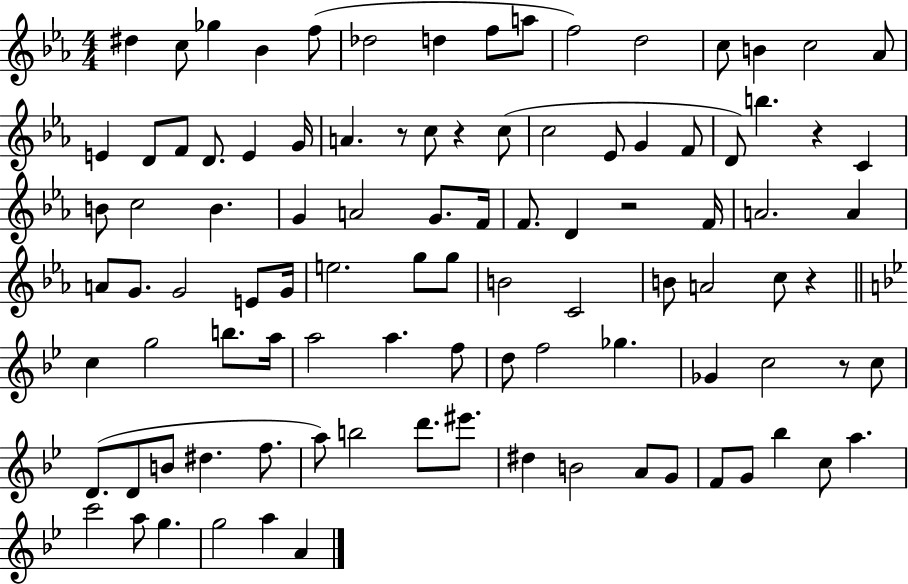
{
  \clef treble
  \numericTimeSignature
  \time 4/4
  \key ees \major
  dis''4 c''8 ges''4 bes'4 f''8( | des''2 d''4 f''8 a''8 | f''2) d''2 | c''8 b'4 c''2 aes'8 | \break e'4 d'8 f'8 d'8. e'4 g'16 | a'4. r8 c''8 r4 c''8( | c''2 ees'8 g'4 f'8 | d'8) b''4. r4 c'4 | \break b'8 c''2 b'4. | g'4 a'2 g'8. f'16 | f'8. d'4 r2 f'16 | a'2. a'4 | \break a'8 g'8. g'2 e'8 g'16 | e''2. g''8 g''8 | b'2 c'2 | b'8 a'2 c''8 r4 | \break \bar "||" \break \key bes \major c''4 g''2 b''8. a''16 | a''2 a''4. f''8 | d''8 f''2 ges''4. | ges'4 c''2 r8 c''8 | \break d'8.( d'8 b'8 dis''4. f''8. | a''8) b''2 d'''8. eis'''8. | dis''4 b'2 a'8 g'8 | f'8 g'8 bes''4 c''8 a''4. | \break c'''2 a''8 g''4. | g''2 a''4 a'4 | \bar "|."
}